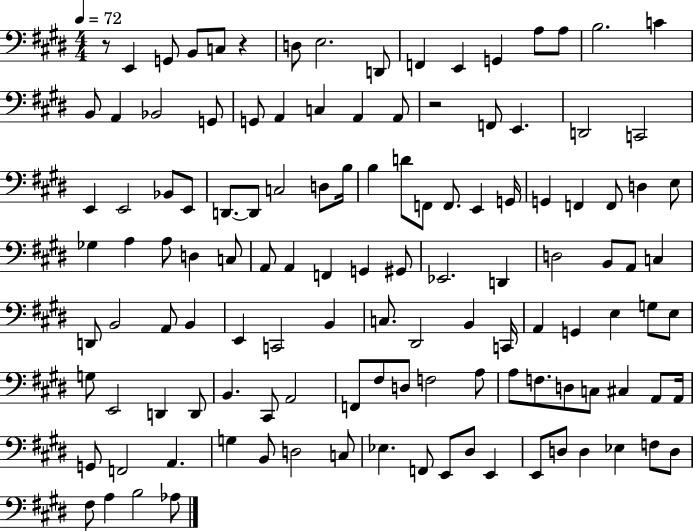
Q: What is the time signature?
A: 4/4